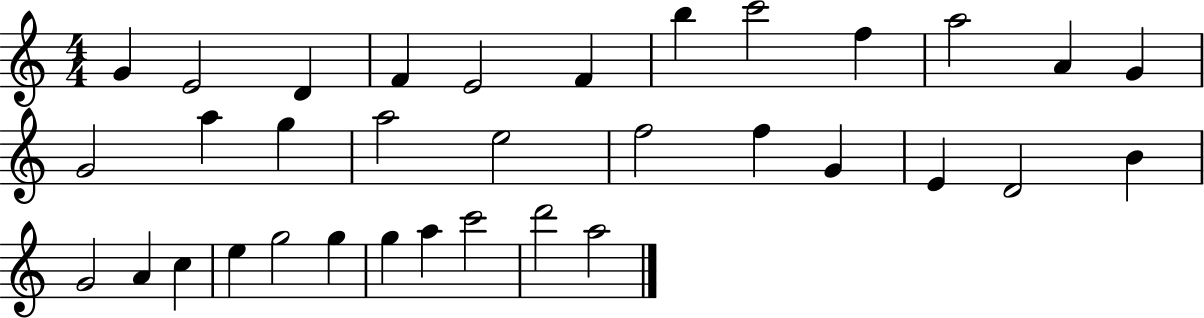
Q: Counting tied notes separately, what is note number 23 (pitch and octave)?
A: B4